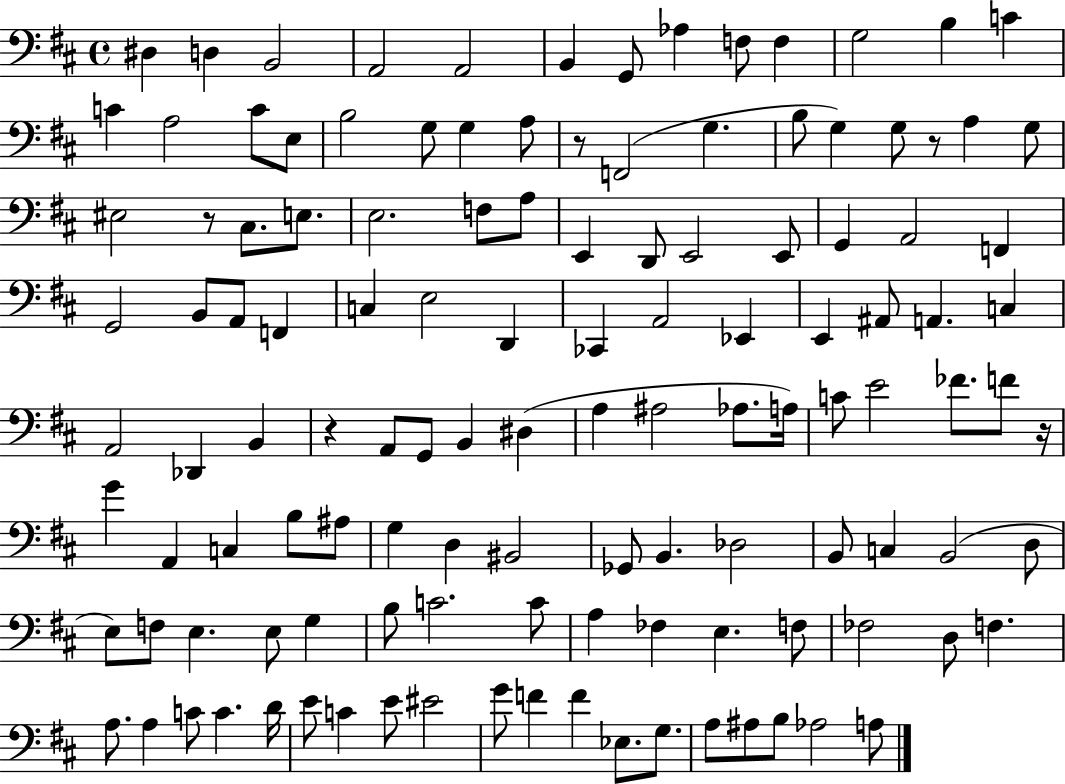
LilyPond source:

{
  \clef bass
  \time 4/4
  \defaultTimeSignature
  \key d \major
  dis4 d4 b,2 | a,2 a,2 | b,4 g,8 aes4 f8 f4 | g2 b4 c'4 | \break c'4 a2 c'8 e8 | b2 g8 g4 a8 | r8 f,2( g4. | b8 g4) g8 r8 a4 g8 | \break eis2 r8 cis8. e8. | e2. f8 a8 | e,4 d,8 e,2 e,8 | g,4 a,2 f,4 | \break g,2 b,8 a,8 f,4 | c4 e2 d,4 | ces,4 a,2 ees,4 | e,4 ais,8 a,4. c4 | \break a,2 des,4 b,4 | r4 a,8 g,8 b,4 dis4( | a4 ais2 aes8. a16) | c'8 e'2 fes'8. f'8 r16 | \break g'4 a,4 c4 b8 ais8 | g4 d4 bis,2 | ges,8 b,4. des2 | b,8 c4 b,2( d8 | \break e8) f8 e4. e8 g4 | b8 c'2. c'8 | a4 fes4 e4. f8 | fes2 d8 f4. | \break a8. a4 c'8 c'4. d'16 | e'8 c'4 e'8 eis'2 | g'8 f'4 f'4 ees8. g8. | a8 ais8 b8 aes2 a8 | \break \bar "|."
}